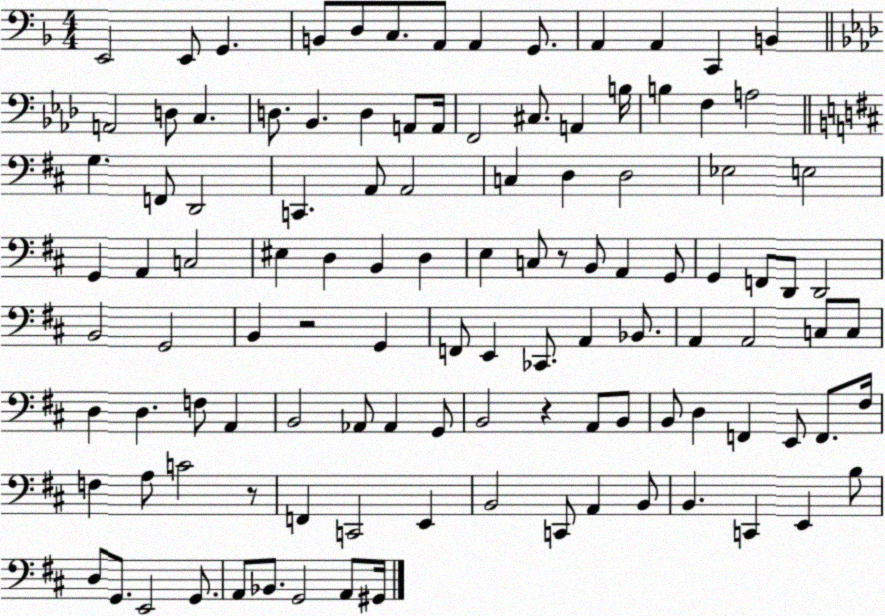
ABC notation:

X:1
T:
M:4/4
L:1/8
K:F clef=bass
E,,4 E,, G,,3 | =B,, D, C,3/2 A,, A,,2 G,,3/2 | A,,2 A,,2 C,,2 =B,,2 ||
K:Ab clef=bass
=A,,4 =D, C,3 | =D,3/2 B,,3 =D,2 =A,, =A,,/2 | F,,4 ^C,3/2 =A,,2 =B,/2 | =B,2 F,2 =A,4 ||
K:Bm clef=bass
G,3 =F,, D,,4 | =C,,3 A,, A,,4 | =C,2 D,2 D,4 | _E,4 =E,4 |
G,,2 A,,2 =C,4 | ^E,2 D,2 B,,2 D,2 | E,2 =C, z B,, A,,2 G,, | G,,2 =F,, D,, D,,4 |
B,,4 G,,4 | B,,2 z4 G,,2 | =F,, E,,2 _C,,3/2 A,,2 _B,,3/2 | A,,2 A,,4 =C, =C, |
D,2 D,3 =F, A,,2 | B,,4 _A,, _A,,2 G,, | B,,4 z2 A,, B,, | B,, D,2 =F,,2 E,, =F,,3/2 ^F,/2 |
=F,2 A, =C4 z | =F,,2 =C,,4 E,,2 | B,,4 =C,, A,,2 B,, | B,,3 =C,,2 E,,2 B, |
D, G,,3/2 E,,4 G,,3/2 | A,, _B,,3/2 G,,4 A,, ^G,,/2 |]